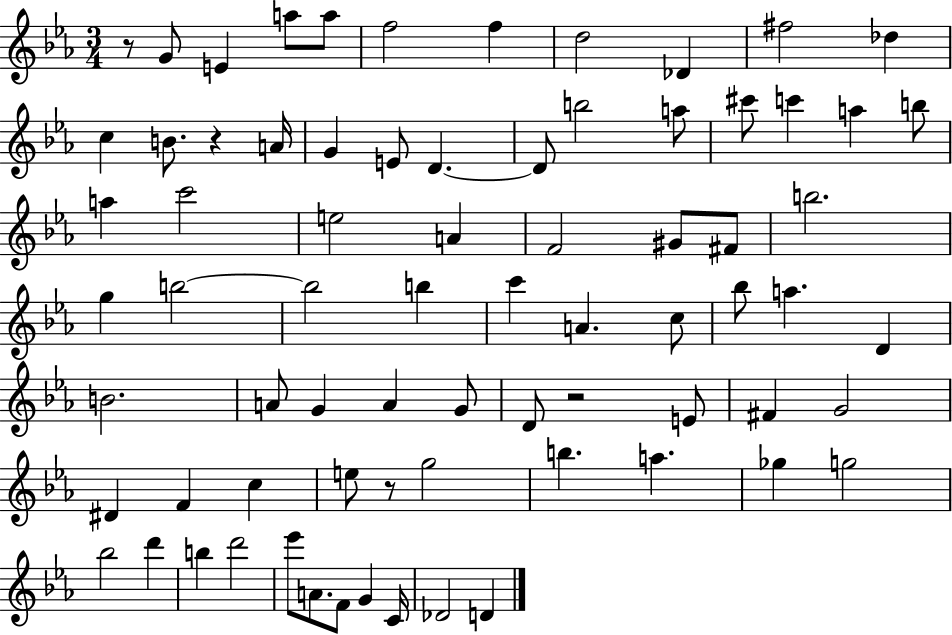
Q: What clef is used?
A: treble